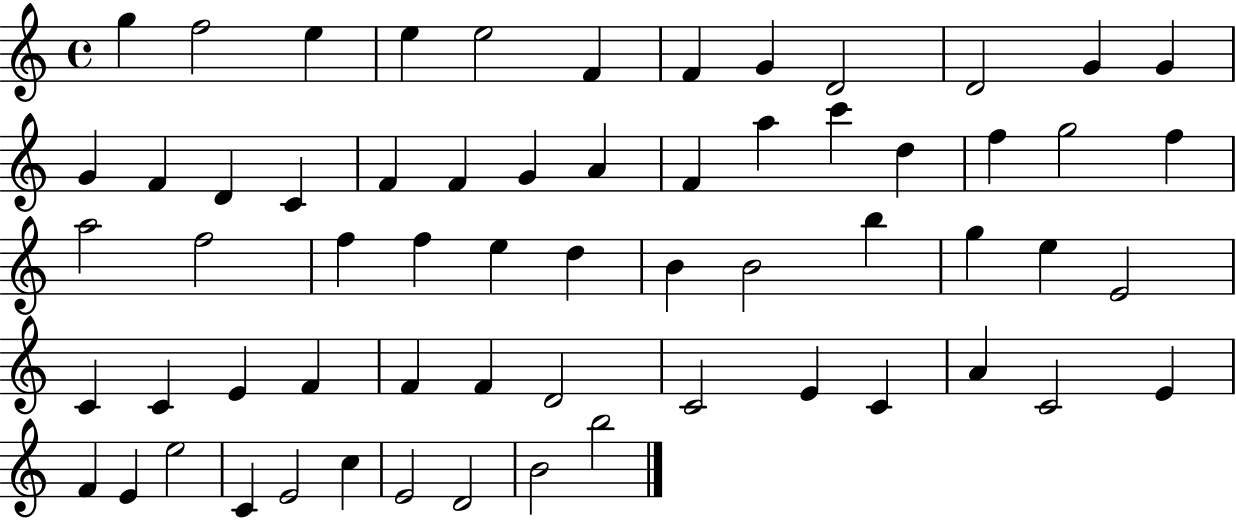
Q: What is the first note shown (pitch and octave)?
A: G5